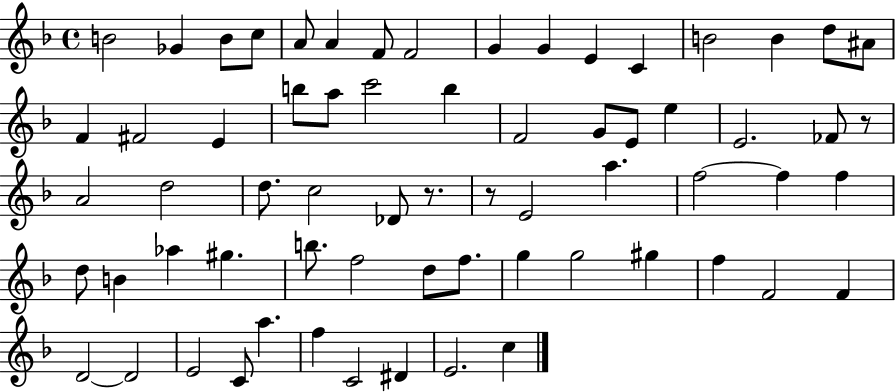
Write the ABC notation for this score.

X:1
T:
M:C
L:1/8
K:F
=B4 _G2 =B c | A A2 F F4 | G2 G2 E2 C2 | =B4 =B2 d ^A |
F2 ^F4 E2 | =b a c'4 =b2 | F4 G E e2 | E6 _F z |
A4 d4 | d3/2 c4 _D z3/2 | z E4 a3 | f4- f2 f2 |
d =B2 _a2 ^g3 | =b3/2 f4 d f3/2 | g2 g4 ^g2 | f2 F4 F2 |
D4- D4 | E4 C a3 | f2 C4 ^D2 | E6 c2 |]